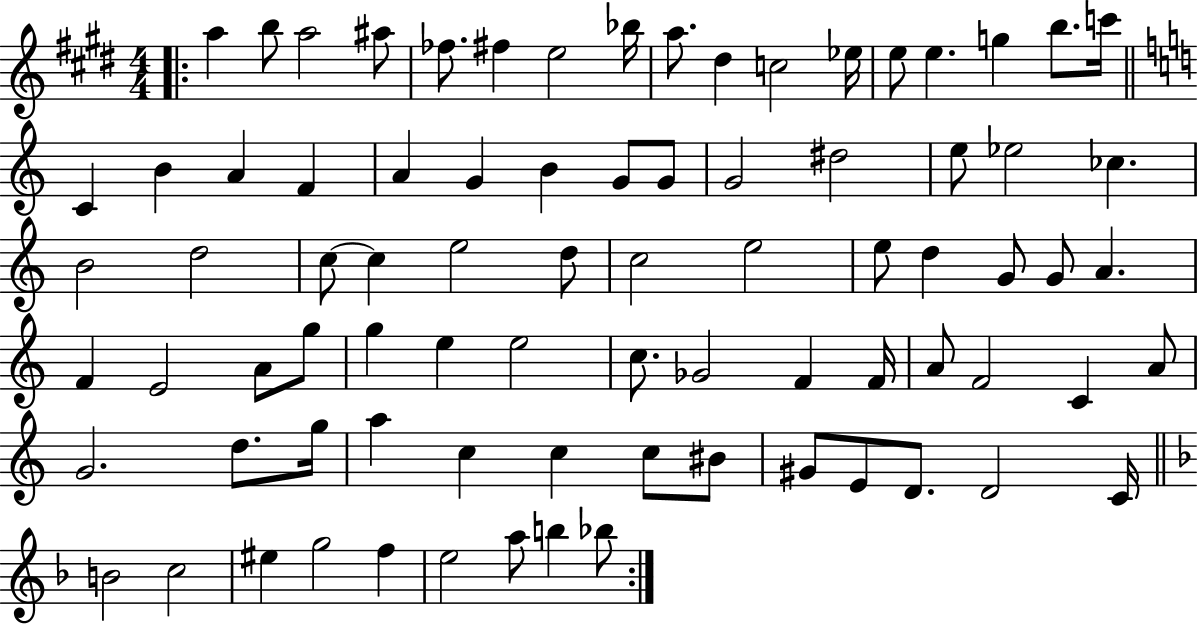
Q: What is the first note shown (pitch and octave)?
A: A5